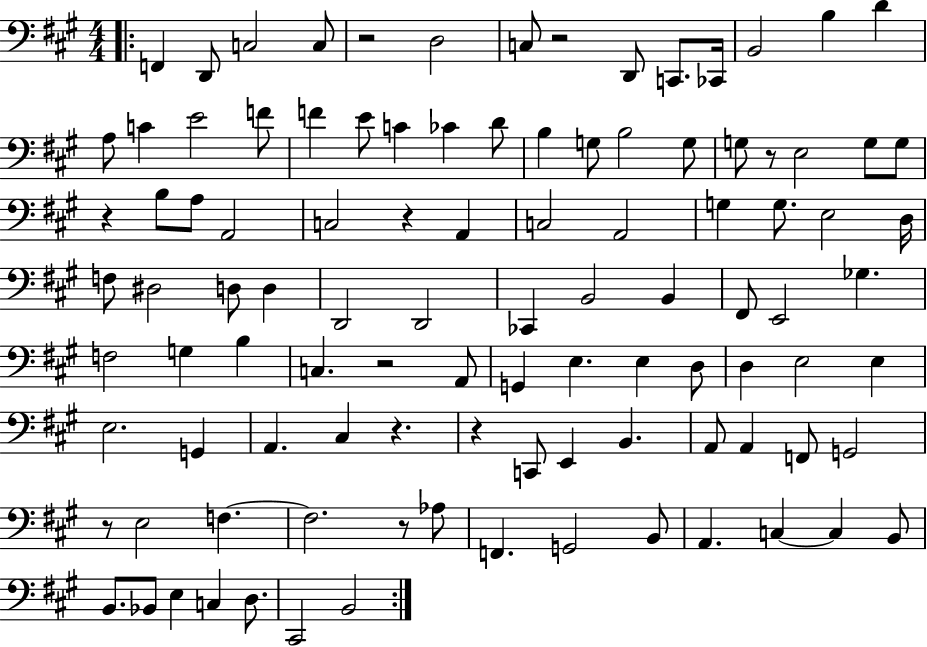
X:1
T:
M:4/4
L:1/8
K:A clef=bass
|: =F,,2 D,, =C,4 =C, | z4 D,4 | =C, z4 D,, =C,,3/2 _C,,/2 | B,,4 B,2 D2 |
A, =C2 E4 =F | =F2 E =C2 _C2 D | B,2 =G, B,4 =G, | =G, z E,4 =G, =G, |
z2 B, A, A,,4 | =C,4 z2 A,,2 | =C,4 A,,4 | =G,2 =G,3/2 E,4 D,/2 |
=F, ^D,4 =D, =D,2 | D,,4 D,,4 | _C,,2 B,,4 B,,2 | F,, E,,4 _G,3 |
=F,4 =G,2 B,2 | =C,3 z4 A,, | =G,,2 E,3 E,2 D, | D,2 E,4 E,2 |
E,6 =G,,2 | A,,3 C,2 z3 | z2 =C,, E,,2 B,,3 | A,, A,,2 =F,, =G,,4 |
z E,4 =F,3- | =F,6 z _A, | =F,,3 =G,,4 B,, | A,,3 =C,2- =C,2 B,, |
B,,3/2 _B,, E,2 =C,2 D,3/2 | C,,4 B,,4 :|